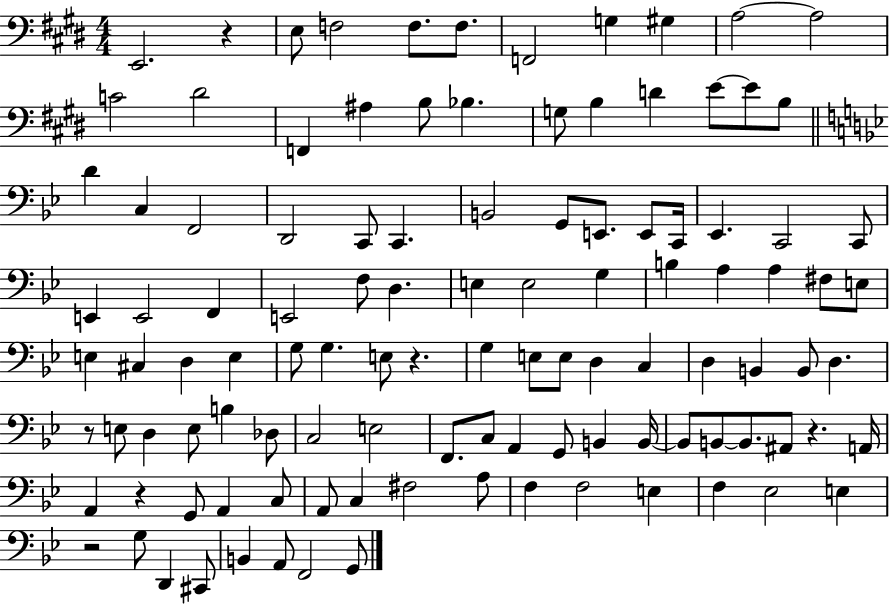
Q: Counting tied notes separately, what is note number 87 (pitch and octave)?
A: A2